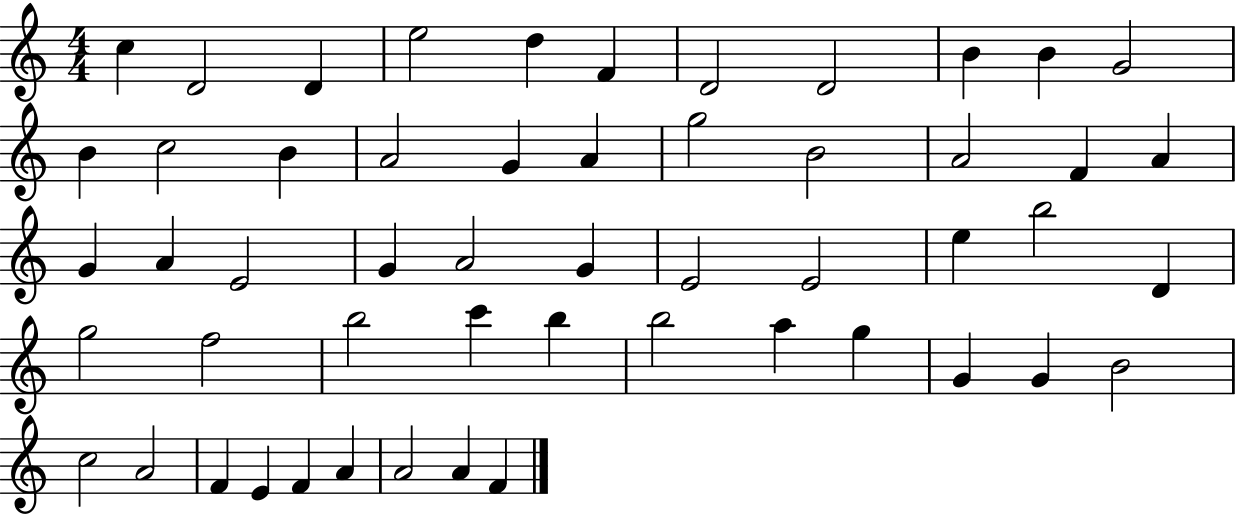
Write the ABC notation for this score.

X:1
T:
M:4/4
L:1/8
K:C
c2 D4 D2 | e4 d2 F2 | D4 D4 | B2 B2 G4 |
B2 c4 B2 | A4 G2 A2 | g4 B4 | A4 F2 A2 |
G2 A2 E4 | G2 A4 G2 | E4 E4 | e2 b4 D2 |
g4 f4 | b4 c'2 b2 | b4 a2 g2 | G2 G2 B4 |
c4 A4 | F2 E2 F2 A2 | A4 A2 F2 |]